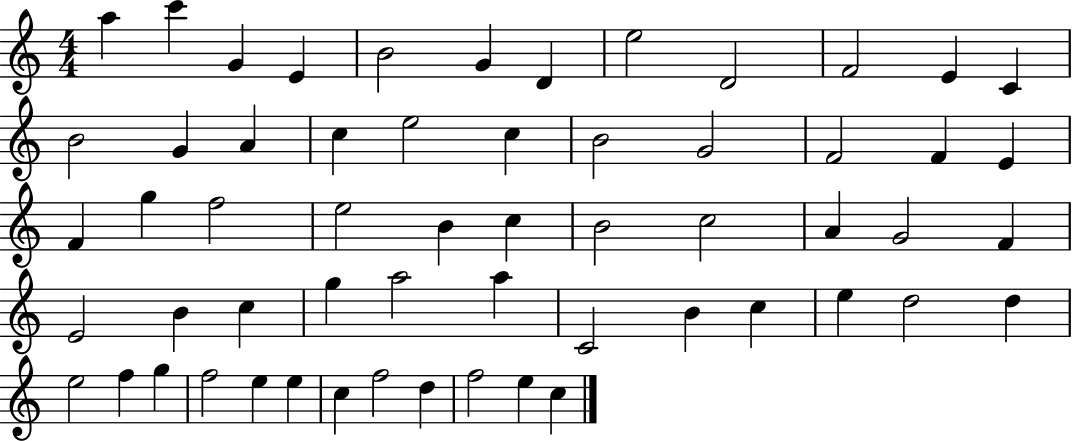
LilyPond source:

{
  \clef treble
  \numericTimeSignature
  \time 4/4
  \key c \major
  a''4 c'''4 g'4 e'4 | b'2 g'4 d'4 | e''2 d'2 | f'2 e'4 c'4 | \break b'2 g'4 a'4 | c''4 e''2 c''4 | b'2 g'2 | f'2 f'4 e'4 | \break f'4 g''4 f''2 | e''2 b'4 c''4 | b'2 c''2 | a'4 g'2 f'4 | \break e'2 b'4 c''4 | g''4 a''2 a''4 | c'2 b'4 c''4 | e''4 d''2 d''4 | \break e''2 f''4 g''4 | f''2 e''4 e''4 | c''4 f''2 d''4 | f''2 e''4 c''4 | \break \bar "|."
}